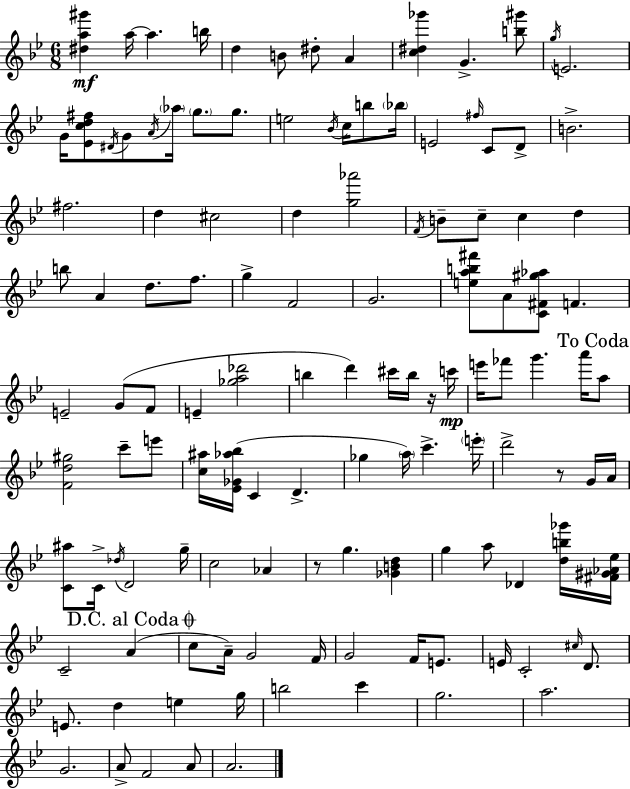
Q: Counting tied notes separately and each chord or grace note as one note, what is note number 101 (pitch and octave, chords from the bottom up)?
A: F4